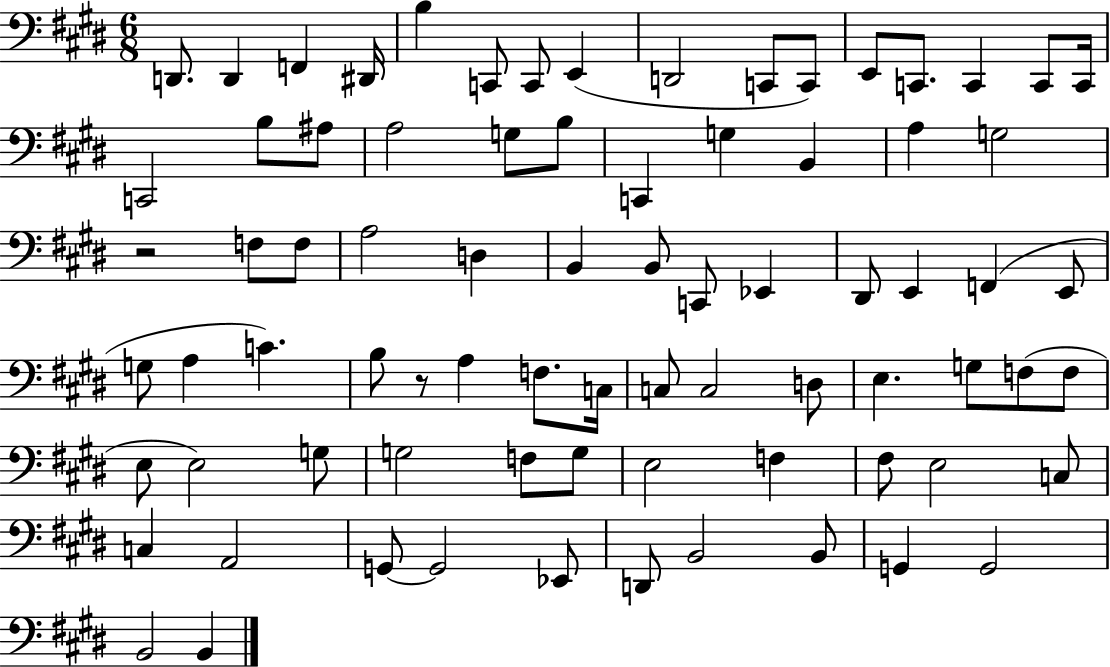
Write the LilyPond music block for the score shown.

{
  \clef bass
  \numericTimeSignature
  \time 6/8
  \key e \major
  d,8. d,4 f,4 dis,16 | b4 c,8 c,8 e,4( | d,2 c,8 c,8) | e,8 c,8. c,4 c,8 c,16 | \break c,2 b8 ais8 | a2 g8 b8 | c,4 g4 b,4 | a4 g2 | \break r2 f8 f8 | a2 d4 | b,4 b,8 c,8 ees,4 | dis,8 e,4 f,4( e,8 | \break g8 a4 c'4.) | b8 r8 a4 f8. c16 | c8 c2 d8 | e4. g8 f8( f8 | \break e8 e2) g8 | g2 f8 g8 | e2 f4 | fis8 e2 c8 | \break c4 a,2 | g,8~ g,2 ees,8 | d,8 b,2 b,8 | g,4 g,2 | \break b,2 b,4 | \bar "|."
}